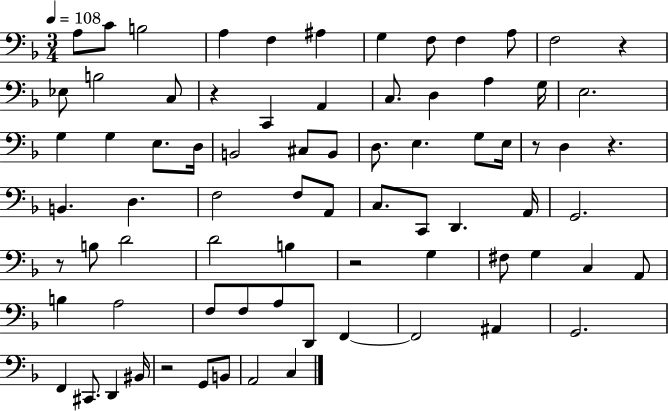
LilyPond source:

{
  \clef bass
  \numericTimeSignature
  \time 3/4
  \key f \major
  \tempo 4 = 108
  a8 c'8 b2 | a4 f4 ais4 | g4 f8 f4 a8 | f2 r4 | \break ees8 b2 c8 | r4 c,4 a,4 | c8. d4 a4 g16 | e2. | \break g4 g4 e8. d16 | b,2 cis8 b,8 | d8. e4. g8 e16 | r8 d4 r4. | \break b,4. d4. | f2 f8 a,8 | c8. c,8 d,4. a,16 | g,2. | \break r8 b8 d'2 | d'2 b4 | r2 g4 | fis8 g4 c4 a,8 | \break b4 a2 | f8 f8 a8 d,8 f,4~ | f,2 ais,4 | g,2. | \break f,4 cis,8. d,4 bis,16 | r2 g,8 b,8 | a,2 c4 | \bar "|."
}